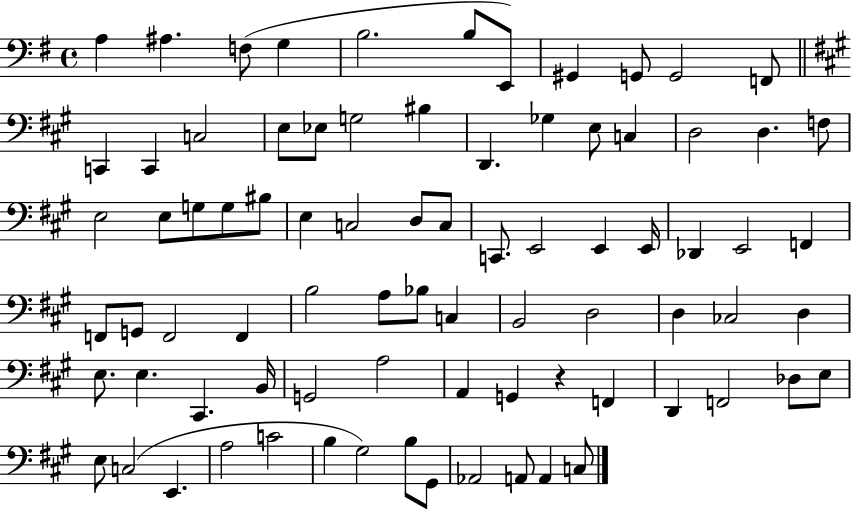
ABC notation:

X:1
T:
M:C
L:1/8
K:G clef=bass
A,2 ^A,3 (=F, G,2 | B,6 B, E,,) | ^G,,2 =G,, =G,,4 =F,, ||
K:A clef=bass
=C,,2 =C,,2 =C,4 | E, _E, =G,4 ^B,2 | D,,3 _G,2 E, =C,2 | D,4 D,3 =F, |
E,4 E, =G, =G, ^B, | E,2 =C,4 D, =C, | =C,,3/2 E,,4 E,,2 E,,/2 | _D,,2 E,,4 =F,,2 |
=F,, =G,, =F,,4 =F,,2 | B,4 A, _B, =C,2 | B,,4 D,4 | D,2 _C,4 D,2 |
E,3/2 E,3 C,,3 B,,/2 | =G,,4 A,4 | A,,2 =G,,2 z2 =F,,2 | D,,2 =F,,4 _D, E, |
E, (=C,4 E,,3 | A,4 =C4 | B,2 G,4) B, G,, | _A,,4 =A,, =A,,2 =C, |]